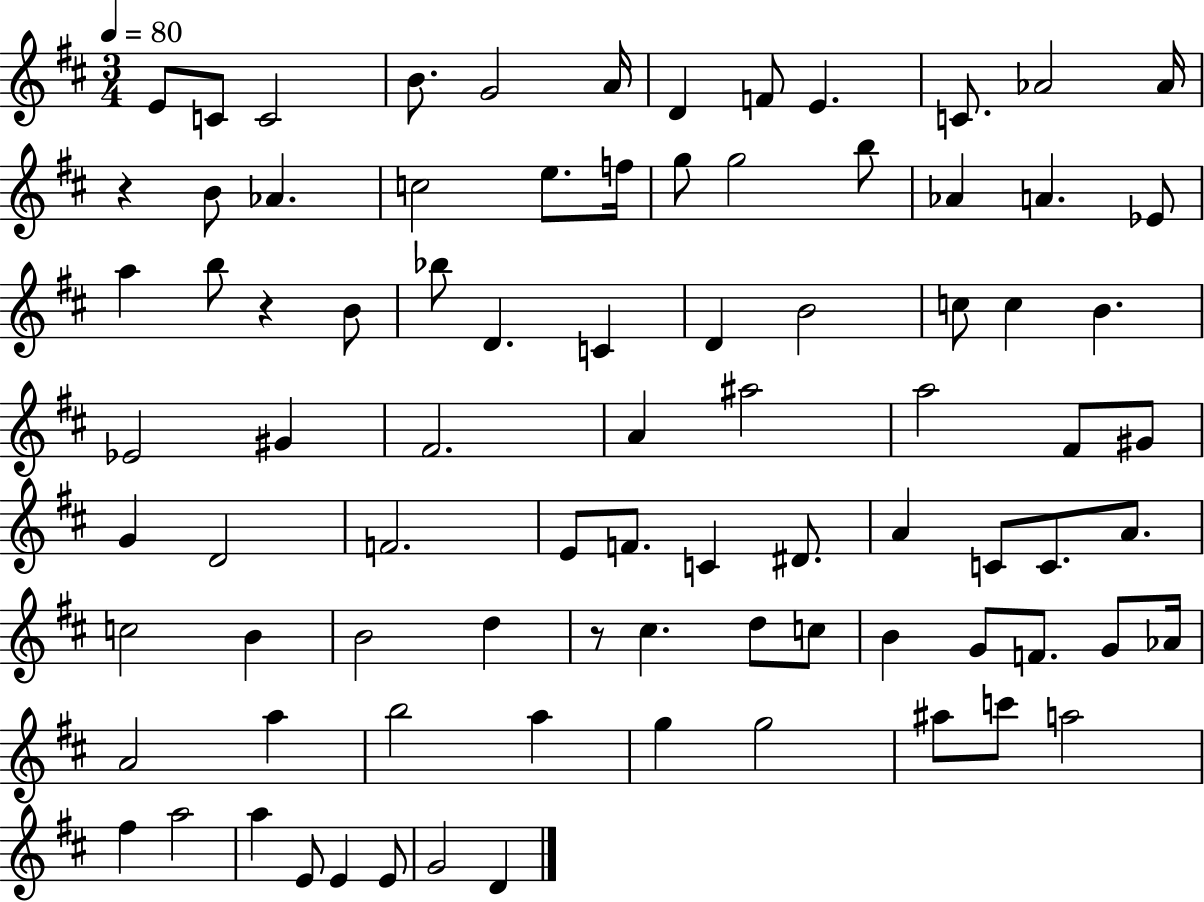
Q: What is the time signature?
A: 3/4